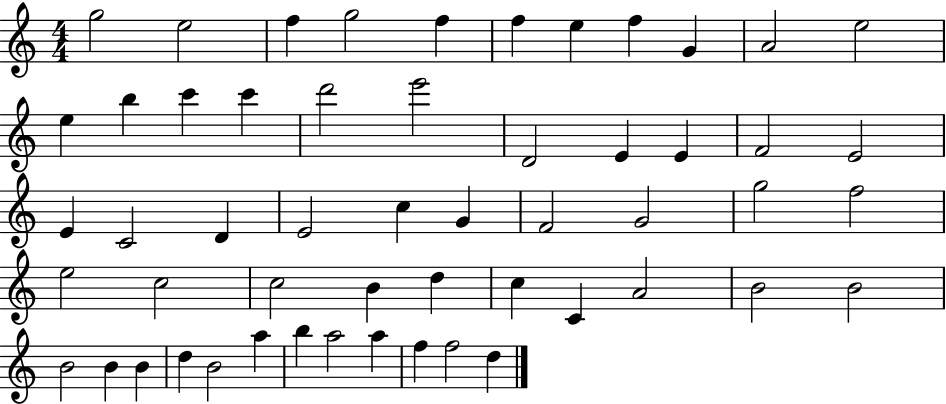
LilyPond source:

{
  \clef treble
  \numericTimeSignature
  \time 4/4
  \key c \major
  g''2 e''2 | f''4 g''2 f''4 | f''4 e''4 f''4 g'4 | a'2 e''2 | \break e''4 b''4 c'''4 c'''4 | d'''2 e'''2 | d'2 e'4 e'4 | f'2 e'2 | \break e'4 c'2 d'4 | e'2 c''4 g'4 | f'2 g'2 | g''2 f''2 | \break e''2 c''2 | c''2 b'4 d''4 | c''4 c'4 a'2 | b'2 b'2 | \break b'2 b'4 b'4 | d''4 b'2 a''4 | b''4 a''2 a''4 | f''4 f''2 d''4 | \break \bar "|."
}